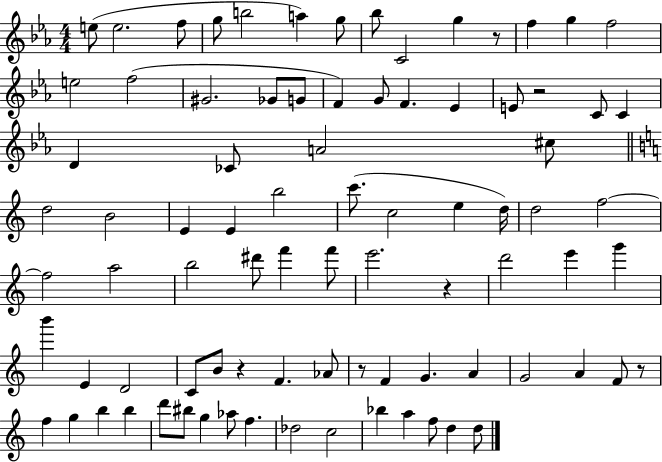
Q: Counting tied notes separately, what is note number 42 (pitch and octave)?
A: A5